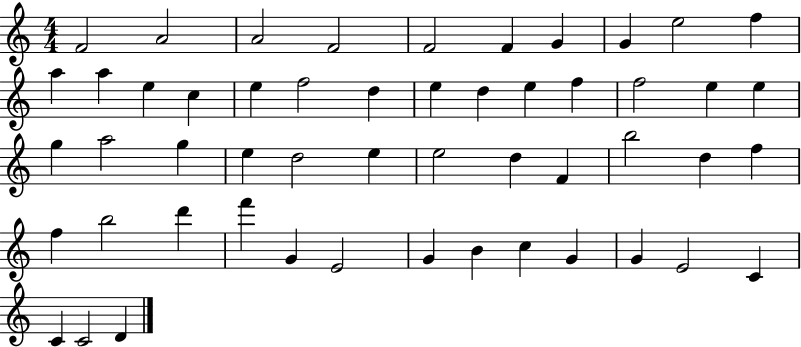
F4/h A4/h A4/h F4/h F4/h F4/q G4/q G4/q E5/h F5/q A5/q A5/q E5/q C5/q E5/q F5/h D5/q E5/q D5/q E5/q F5/q F5/h E5/q E5/q G5/q A5/h G5/q E5/q D5/h E5/q E5/h D5/q F4/q B5/h D5/q F5/q F5/q B5/h D6/q F6/q G4/q E4/h G4/q B4/q C5/q G4/q G4/q E4/h C4/q C4/q C4/h D4/q